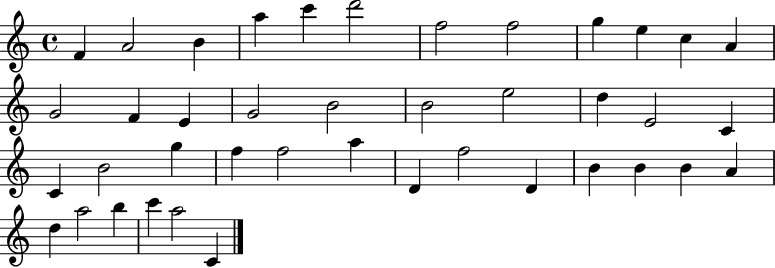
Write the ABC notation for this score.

X:1
T:
M:C
L:1/8
K:C
F2 A4 B2 | a2 c'2 d'4 | f4 f4 | g2 e2 c2 A2 |
G4 F2 E2 | G4 B4 | B4 e4 | d2 E4 C2 |
C2 B4 g2 | f2 f4 a2 | D2 f4 D2 | B2 B2 B2 A2 |
d2 a4 b2 | c'2 a4 C2 |]